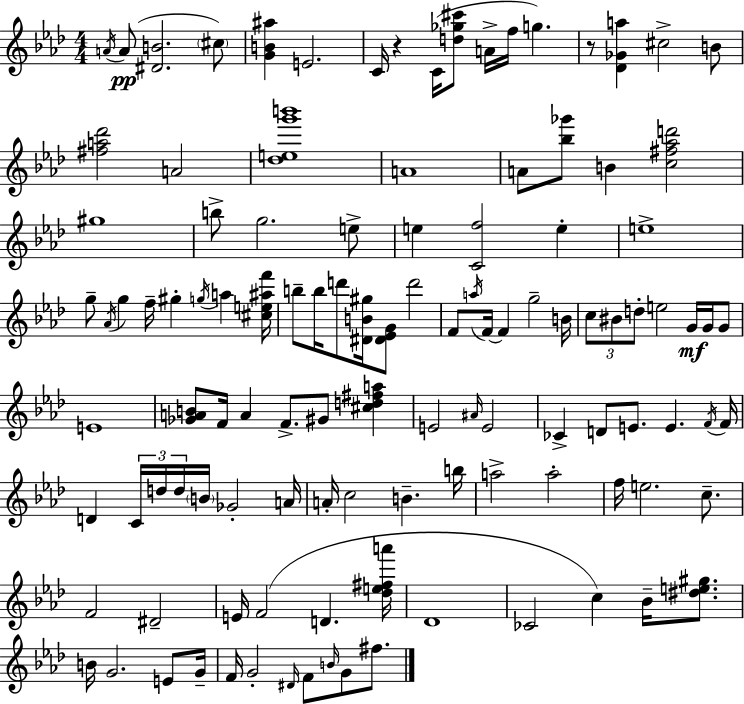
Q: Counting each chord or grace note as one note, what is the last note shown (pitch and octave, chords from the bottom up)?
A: F#5